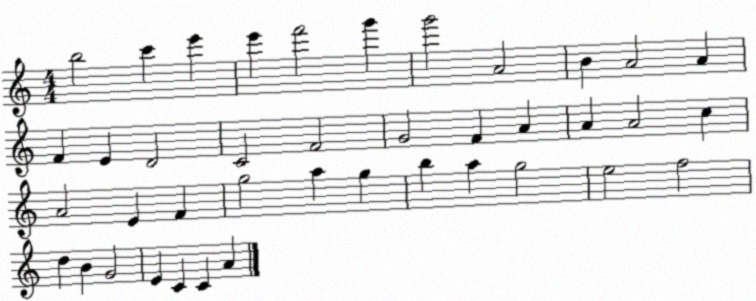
X:1
T:
M:4/4
L:1/8
K:C
b4 c'2 e'2 | e'2 f'4 g'2 | g'4 A4 | B2 A4 A2 |
F2 E2 D4 | C4 F4 | G4 F2 A2 | A2 A4 c2 |
A4 E2 F2 | g4 a2 g2 | b2 a2 g4 | e4 f4 |
d2 B2 G4 | E2 C2 C2 A2 |]